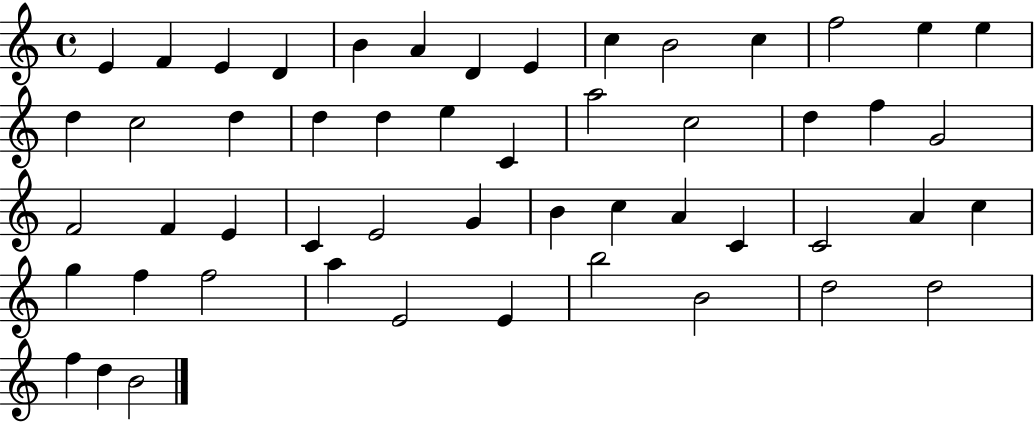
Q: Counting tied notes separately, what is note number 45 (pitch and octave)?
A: E4